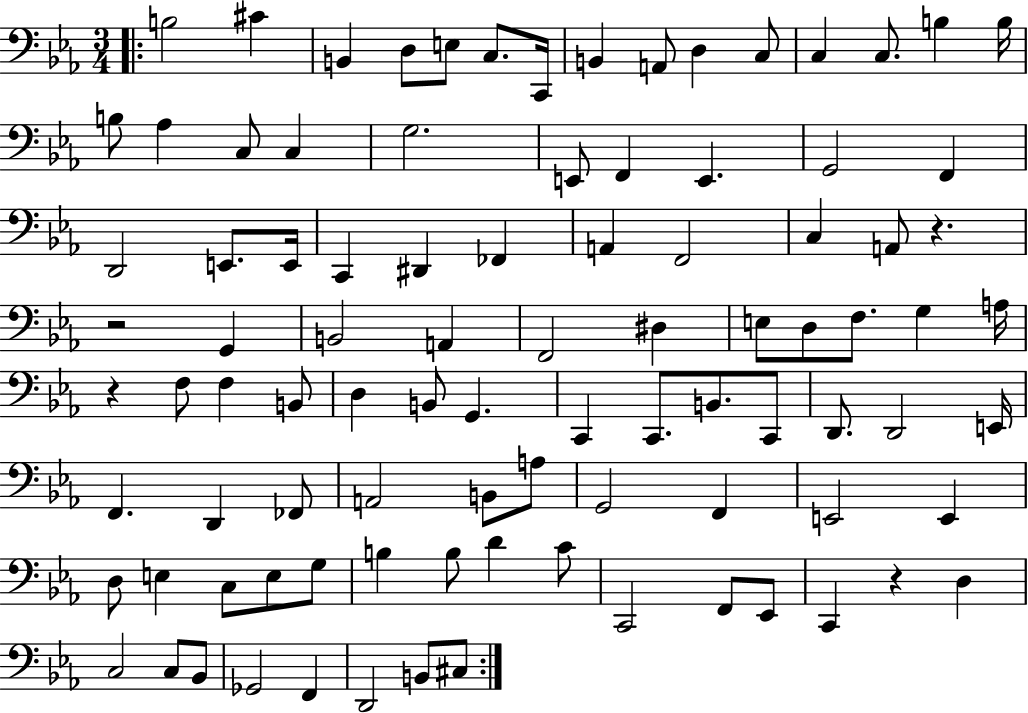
B3/h C#4/q B2/q D3/e E3/e C3/e. C2/s B2/q A2/e D3/q C3/e C3/q C3/e. B3/q B3/s B3/e Ab3/q C3/e C3/q G3/h. E2/e F2/q E2/q. G2/h F2/q D2/h E2/e. E2/s C2/q D#2/q Fb2/q A2/q F2/h C3/q A2/e R/q. R/h G2/q B2/h A2/q F2/h D#3/q E3/e D3/e F3/e. G3/q A3/s R/q F3/e F3/q B2/e D3/q B2/e G2/q. C2/q C2/e. B2/e. C2/e D2/e. D2/h E2/s F2/q. D2/q Fb2/e A2/h B2/e A3/e G2/h F2/q E2/h E2/q D3/e E3/q C3/e E3/e G3/e B3/q B3/e D4/q C4/e C2/h F2/e Eb2/e C2/q R/q D3/q C3/h C3/e Bb2/e Gb2/h F2/q D2/h B2/e C#3/e